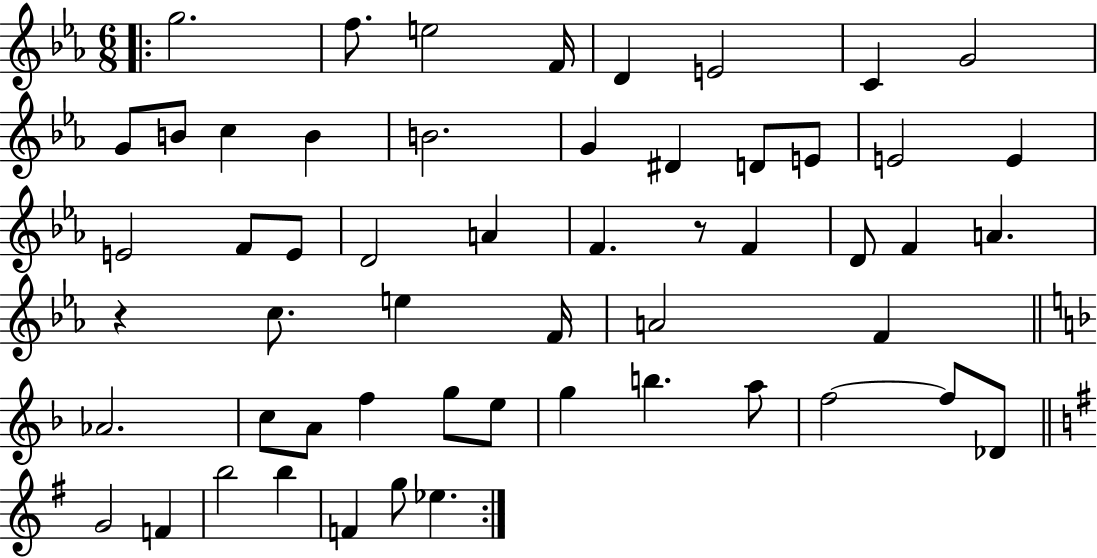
X:1
T:
M:6/8
L:1/8
K:Eb
|: g6 | f3/2 =e4 F/2 | D2 =E4 | C2 G4 |
G =B c2 =B2 | =B6 | G2 ^D2 =D =E | =E4 =E2 |
=E4 F =E | D4 =A2 | F3 z F2 | D F2 =A3 |
z2 c3/2 =e2 F/2 | =A4 F2 ||
K:F
_A6 | c A f2 g e | g2 =b3 a | f4- f _D ||
K:Em
G4 =F2 | b4 b2 | =F2 g _e3 :|